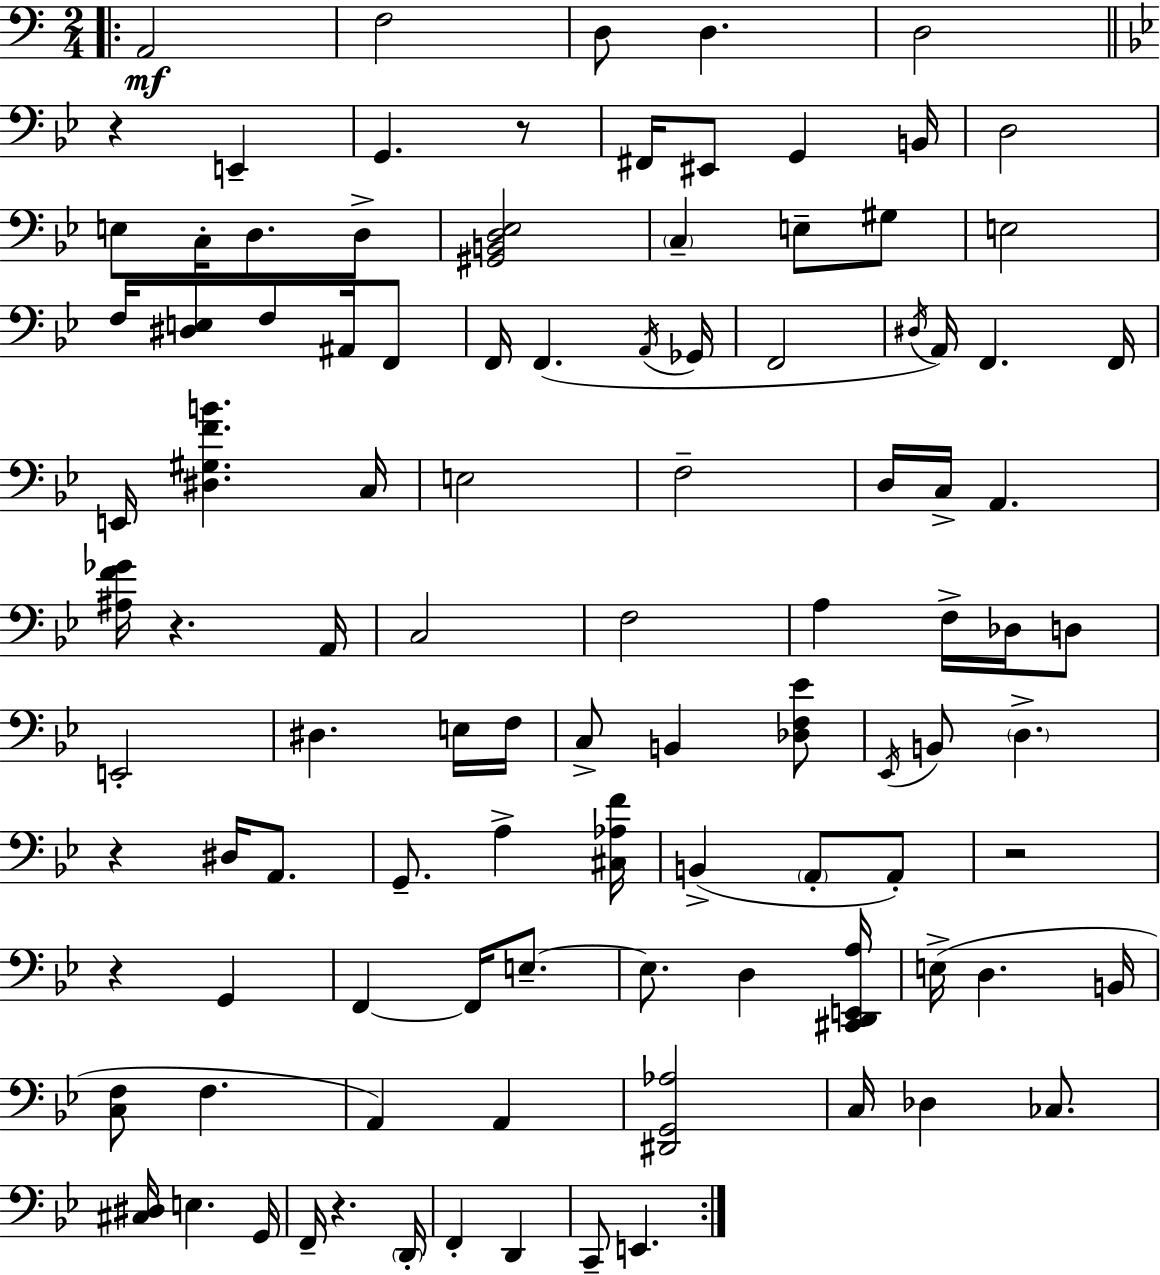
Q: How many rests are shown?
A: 7